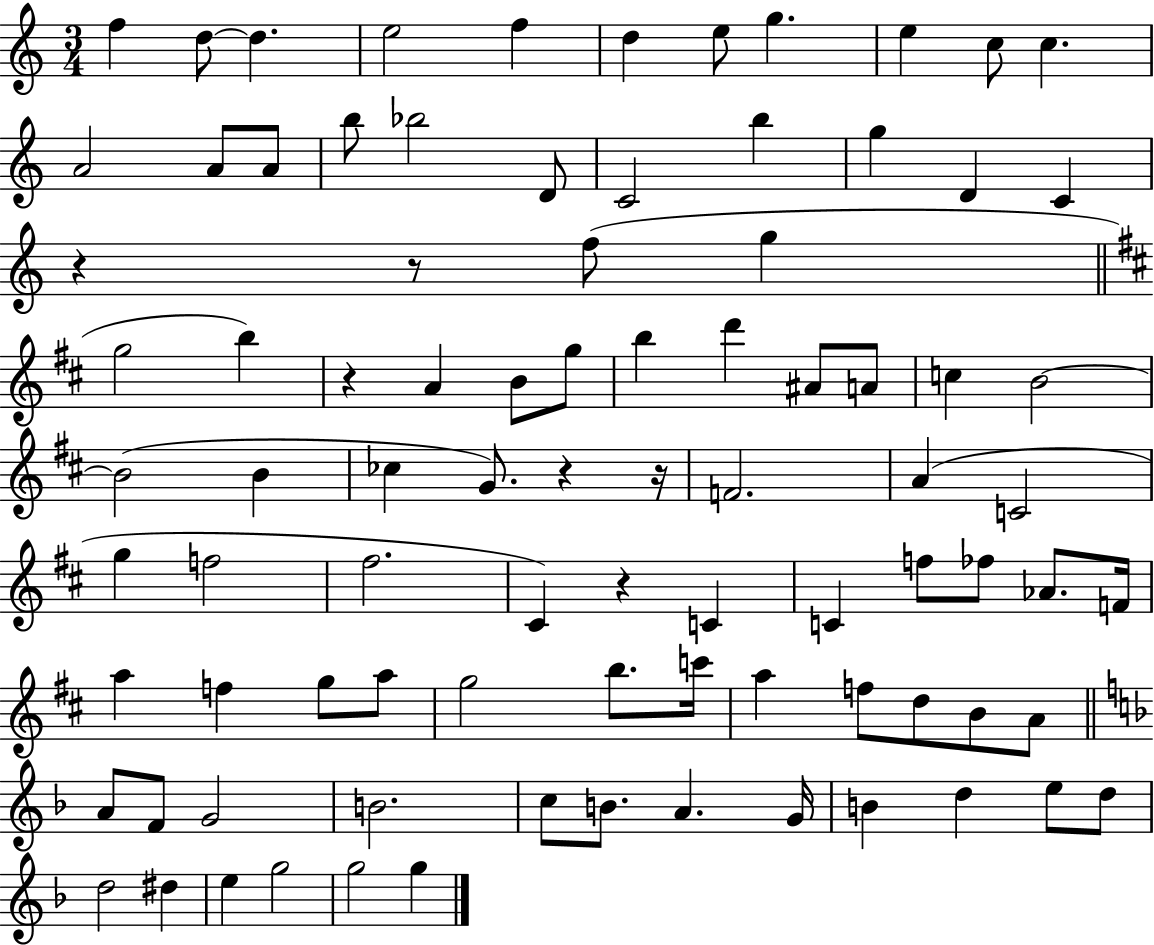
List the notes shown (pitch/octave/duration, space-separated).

F5/q D5/e D5/q. E5/h F5/q D5/q E5/e G5/q. E5/q C5/e C5/q. A4/h A4/e A4/e B5/e Bb5/h D4/e C4/h B5/q G5/q D4/q C4/q R/q R/e F5/e G5/q G5/h B5/q R/q A4/q B4/e G5/e B5/q D6/q A#4/e A4/e C5/q B4/h B4/h B4/q Cb5/q G4/e. R/q R/s F4/h. A4/q C4/h G5/q F5/h F#5/h. C#4/q R/q C4/q C4/q F5/e Fb5/e Ab4/e. F4/s A5/q F5/q G5/e A5/e G5/h B5/e. C6/s A5/q F5/e D5/e B4/e A4/e A4/e F4/e G4/h B4/h. C5/e B4/e. A4/q. G4/s B4/q D5/q E5/e D5/e D5/h D#5/q E5/q G5/h G5/h G5/q